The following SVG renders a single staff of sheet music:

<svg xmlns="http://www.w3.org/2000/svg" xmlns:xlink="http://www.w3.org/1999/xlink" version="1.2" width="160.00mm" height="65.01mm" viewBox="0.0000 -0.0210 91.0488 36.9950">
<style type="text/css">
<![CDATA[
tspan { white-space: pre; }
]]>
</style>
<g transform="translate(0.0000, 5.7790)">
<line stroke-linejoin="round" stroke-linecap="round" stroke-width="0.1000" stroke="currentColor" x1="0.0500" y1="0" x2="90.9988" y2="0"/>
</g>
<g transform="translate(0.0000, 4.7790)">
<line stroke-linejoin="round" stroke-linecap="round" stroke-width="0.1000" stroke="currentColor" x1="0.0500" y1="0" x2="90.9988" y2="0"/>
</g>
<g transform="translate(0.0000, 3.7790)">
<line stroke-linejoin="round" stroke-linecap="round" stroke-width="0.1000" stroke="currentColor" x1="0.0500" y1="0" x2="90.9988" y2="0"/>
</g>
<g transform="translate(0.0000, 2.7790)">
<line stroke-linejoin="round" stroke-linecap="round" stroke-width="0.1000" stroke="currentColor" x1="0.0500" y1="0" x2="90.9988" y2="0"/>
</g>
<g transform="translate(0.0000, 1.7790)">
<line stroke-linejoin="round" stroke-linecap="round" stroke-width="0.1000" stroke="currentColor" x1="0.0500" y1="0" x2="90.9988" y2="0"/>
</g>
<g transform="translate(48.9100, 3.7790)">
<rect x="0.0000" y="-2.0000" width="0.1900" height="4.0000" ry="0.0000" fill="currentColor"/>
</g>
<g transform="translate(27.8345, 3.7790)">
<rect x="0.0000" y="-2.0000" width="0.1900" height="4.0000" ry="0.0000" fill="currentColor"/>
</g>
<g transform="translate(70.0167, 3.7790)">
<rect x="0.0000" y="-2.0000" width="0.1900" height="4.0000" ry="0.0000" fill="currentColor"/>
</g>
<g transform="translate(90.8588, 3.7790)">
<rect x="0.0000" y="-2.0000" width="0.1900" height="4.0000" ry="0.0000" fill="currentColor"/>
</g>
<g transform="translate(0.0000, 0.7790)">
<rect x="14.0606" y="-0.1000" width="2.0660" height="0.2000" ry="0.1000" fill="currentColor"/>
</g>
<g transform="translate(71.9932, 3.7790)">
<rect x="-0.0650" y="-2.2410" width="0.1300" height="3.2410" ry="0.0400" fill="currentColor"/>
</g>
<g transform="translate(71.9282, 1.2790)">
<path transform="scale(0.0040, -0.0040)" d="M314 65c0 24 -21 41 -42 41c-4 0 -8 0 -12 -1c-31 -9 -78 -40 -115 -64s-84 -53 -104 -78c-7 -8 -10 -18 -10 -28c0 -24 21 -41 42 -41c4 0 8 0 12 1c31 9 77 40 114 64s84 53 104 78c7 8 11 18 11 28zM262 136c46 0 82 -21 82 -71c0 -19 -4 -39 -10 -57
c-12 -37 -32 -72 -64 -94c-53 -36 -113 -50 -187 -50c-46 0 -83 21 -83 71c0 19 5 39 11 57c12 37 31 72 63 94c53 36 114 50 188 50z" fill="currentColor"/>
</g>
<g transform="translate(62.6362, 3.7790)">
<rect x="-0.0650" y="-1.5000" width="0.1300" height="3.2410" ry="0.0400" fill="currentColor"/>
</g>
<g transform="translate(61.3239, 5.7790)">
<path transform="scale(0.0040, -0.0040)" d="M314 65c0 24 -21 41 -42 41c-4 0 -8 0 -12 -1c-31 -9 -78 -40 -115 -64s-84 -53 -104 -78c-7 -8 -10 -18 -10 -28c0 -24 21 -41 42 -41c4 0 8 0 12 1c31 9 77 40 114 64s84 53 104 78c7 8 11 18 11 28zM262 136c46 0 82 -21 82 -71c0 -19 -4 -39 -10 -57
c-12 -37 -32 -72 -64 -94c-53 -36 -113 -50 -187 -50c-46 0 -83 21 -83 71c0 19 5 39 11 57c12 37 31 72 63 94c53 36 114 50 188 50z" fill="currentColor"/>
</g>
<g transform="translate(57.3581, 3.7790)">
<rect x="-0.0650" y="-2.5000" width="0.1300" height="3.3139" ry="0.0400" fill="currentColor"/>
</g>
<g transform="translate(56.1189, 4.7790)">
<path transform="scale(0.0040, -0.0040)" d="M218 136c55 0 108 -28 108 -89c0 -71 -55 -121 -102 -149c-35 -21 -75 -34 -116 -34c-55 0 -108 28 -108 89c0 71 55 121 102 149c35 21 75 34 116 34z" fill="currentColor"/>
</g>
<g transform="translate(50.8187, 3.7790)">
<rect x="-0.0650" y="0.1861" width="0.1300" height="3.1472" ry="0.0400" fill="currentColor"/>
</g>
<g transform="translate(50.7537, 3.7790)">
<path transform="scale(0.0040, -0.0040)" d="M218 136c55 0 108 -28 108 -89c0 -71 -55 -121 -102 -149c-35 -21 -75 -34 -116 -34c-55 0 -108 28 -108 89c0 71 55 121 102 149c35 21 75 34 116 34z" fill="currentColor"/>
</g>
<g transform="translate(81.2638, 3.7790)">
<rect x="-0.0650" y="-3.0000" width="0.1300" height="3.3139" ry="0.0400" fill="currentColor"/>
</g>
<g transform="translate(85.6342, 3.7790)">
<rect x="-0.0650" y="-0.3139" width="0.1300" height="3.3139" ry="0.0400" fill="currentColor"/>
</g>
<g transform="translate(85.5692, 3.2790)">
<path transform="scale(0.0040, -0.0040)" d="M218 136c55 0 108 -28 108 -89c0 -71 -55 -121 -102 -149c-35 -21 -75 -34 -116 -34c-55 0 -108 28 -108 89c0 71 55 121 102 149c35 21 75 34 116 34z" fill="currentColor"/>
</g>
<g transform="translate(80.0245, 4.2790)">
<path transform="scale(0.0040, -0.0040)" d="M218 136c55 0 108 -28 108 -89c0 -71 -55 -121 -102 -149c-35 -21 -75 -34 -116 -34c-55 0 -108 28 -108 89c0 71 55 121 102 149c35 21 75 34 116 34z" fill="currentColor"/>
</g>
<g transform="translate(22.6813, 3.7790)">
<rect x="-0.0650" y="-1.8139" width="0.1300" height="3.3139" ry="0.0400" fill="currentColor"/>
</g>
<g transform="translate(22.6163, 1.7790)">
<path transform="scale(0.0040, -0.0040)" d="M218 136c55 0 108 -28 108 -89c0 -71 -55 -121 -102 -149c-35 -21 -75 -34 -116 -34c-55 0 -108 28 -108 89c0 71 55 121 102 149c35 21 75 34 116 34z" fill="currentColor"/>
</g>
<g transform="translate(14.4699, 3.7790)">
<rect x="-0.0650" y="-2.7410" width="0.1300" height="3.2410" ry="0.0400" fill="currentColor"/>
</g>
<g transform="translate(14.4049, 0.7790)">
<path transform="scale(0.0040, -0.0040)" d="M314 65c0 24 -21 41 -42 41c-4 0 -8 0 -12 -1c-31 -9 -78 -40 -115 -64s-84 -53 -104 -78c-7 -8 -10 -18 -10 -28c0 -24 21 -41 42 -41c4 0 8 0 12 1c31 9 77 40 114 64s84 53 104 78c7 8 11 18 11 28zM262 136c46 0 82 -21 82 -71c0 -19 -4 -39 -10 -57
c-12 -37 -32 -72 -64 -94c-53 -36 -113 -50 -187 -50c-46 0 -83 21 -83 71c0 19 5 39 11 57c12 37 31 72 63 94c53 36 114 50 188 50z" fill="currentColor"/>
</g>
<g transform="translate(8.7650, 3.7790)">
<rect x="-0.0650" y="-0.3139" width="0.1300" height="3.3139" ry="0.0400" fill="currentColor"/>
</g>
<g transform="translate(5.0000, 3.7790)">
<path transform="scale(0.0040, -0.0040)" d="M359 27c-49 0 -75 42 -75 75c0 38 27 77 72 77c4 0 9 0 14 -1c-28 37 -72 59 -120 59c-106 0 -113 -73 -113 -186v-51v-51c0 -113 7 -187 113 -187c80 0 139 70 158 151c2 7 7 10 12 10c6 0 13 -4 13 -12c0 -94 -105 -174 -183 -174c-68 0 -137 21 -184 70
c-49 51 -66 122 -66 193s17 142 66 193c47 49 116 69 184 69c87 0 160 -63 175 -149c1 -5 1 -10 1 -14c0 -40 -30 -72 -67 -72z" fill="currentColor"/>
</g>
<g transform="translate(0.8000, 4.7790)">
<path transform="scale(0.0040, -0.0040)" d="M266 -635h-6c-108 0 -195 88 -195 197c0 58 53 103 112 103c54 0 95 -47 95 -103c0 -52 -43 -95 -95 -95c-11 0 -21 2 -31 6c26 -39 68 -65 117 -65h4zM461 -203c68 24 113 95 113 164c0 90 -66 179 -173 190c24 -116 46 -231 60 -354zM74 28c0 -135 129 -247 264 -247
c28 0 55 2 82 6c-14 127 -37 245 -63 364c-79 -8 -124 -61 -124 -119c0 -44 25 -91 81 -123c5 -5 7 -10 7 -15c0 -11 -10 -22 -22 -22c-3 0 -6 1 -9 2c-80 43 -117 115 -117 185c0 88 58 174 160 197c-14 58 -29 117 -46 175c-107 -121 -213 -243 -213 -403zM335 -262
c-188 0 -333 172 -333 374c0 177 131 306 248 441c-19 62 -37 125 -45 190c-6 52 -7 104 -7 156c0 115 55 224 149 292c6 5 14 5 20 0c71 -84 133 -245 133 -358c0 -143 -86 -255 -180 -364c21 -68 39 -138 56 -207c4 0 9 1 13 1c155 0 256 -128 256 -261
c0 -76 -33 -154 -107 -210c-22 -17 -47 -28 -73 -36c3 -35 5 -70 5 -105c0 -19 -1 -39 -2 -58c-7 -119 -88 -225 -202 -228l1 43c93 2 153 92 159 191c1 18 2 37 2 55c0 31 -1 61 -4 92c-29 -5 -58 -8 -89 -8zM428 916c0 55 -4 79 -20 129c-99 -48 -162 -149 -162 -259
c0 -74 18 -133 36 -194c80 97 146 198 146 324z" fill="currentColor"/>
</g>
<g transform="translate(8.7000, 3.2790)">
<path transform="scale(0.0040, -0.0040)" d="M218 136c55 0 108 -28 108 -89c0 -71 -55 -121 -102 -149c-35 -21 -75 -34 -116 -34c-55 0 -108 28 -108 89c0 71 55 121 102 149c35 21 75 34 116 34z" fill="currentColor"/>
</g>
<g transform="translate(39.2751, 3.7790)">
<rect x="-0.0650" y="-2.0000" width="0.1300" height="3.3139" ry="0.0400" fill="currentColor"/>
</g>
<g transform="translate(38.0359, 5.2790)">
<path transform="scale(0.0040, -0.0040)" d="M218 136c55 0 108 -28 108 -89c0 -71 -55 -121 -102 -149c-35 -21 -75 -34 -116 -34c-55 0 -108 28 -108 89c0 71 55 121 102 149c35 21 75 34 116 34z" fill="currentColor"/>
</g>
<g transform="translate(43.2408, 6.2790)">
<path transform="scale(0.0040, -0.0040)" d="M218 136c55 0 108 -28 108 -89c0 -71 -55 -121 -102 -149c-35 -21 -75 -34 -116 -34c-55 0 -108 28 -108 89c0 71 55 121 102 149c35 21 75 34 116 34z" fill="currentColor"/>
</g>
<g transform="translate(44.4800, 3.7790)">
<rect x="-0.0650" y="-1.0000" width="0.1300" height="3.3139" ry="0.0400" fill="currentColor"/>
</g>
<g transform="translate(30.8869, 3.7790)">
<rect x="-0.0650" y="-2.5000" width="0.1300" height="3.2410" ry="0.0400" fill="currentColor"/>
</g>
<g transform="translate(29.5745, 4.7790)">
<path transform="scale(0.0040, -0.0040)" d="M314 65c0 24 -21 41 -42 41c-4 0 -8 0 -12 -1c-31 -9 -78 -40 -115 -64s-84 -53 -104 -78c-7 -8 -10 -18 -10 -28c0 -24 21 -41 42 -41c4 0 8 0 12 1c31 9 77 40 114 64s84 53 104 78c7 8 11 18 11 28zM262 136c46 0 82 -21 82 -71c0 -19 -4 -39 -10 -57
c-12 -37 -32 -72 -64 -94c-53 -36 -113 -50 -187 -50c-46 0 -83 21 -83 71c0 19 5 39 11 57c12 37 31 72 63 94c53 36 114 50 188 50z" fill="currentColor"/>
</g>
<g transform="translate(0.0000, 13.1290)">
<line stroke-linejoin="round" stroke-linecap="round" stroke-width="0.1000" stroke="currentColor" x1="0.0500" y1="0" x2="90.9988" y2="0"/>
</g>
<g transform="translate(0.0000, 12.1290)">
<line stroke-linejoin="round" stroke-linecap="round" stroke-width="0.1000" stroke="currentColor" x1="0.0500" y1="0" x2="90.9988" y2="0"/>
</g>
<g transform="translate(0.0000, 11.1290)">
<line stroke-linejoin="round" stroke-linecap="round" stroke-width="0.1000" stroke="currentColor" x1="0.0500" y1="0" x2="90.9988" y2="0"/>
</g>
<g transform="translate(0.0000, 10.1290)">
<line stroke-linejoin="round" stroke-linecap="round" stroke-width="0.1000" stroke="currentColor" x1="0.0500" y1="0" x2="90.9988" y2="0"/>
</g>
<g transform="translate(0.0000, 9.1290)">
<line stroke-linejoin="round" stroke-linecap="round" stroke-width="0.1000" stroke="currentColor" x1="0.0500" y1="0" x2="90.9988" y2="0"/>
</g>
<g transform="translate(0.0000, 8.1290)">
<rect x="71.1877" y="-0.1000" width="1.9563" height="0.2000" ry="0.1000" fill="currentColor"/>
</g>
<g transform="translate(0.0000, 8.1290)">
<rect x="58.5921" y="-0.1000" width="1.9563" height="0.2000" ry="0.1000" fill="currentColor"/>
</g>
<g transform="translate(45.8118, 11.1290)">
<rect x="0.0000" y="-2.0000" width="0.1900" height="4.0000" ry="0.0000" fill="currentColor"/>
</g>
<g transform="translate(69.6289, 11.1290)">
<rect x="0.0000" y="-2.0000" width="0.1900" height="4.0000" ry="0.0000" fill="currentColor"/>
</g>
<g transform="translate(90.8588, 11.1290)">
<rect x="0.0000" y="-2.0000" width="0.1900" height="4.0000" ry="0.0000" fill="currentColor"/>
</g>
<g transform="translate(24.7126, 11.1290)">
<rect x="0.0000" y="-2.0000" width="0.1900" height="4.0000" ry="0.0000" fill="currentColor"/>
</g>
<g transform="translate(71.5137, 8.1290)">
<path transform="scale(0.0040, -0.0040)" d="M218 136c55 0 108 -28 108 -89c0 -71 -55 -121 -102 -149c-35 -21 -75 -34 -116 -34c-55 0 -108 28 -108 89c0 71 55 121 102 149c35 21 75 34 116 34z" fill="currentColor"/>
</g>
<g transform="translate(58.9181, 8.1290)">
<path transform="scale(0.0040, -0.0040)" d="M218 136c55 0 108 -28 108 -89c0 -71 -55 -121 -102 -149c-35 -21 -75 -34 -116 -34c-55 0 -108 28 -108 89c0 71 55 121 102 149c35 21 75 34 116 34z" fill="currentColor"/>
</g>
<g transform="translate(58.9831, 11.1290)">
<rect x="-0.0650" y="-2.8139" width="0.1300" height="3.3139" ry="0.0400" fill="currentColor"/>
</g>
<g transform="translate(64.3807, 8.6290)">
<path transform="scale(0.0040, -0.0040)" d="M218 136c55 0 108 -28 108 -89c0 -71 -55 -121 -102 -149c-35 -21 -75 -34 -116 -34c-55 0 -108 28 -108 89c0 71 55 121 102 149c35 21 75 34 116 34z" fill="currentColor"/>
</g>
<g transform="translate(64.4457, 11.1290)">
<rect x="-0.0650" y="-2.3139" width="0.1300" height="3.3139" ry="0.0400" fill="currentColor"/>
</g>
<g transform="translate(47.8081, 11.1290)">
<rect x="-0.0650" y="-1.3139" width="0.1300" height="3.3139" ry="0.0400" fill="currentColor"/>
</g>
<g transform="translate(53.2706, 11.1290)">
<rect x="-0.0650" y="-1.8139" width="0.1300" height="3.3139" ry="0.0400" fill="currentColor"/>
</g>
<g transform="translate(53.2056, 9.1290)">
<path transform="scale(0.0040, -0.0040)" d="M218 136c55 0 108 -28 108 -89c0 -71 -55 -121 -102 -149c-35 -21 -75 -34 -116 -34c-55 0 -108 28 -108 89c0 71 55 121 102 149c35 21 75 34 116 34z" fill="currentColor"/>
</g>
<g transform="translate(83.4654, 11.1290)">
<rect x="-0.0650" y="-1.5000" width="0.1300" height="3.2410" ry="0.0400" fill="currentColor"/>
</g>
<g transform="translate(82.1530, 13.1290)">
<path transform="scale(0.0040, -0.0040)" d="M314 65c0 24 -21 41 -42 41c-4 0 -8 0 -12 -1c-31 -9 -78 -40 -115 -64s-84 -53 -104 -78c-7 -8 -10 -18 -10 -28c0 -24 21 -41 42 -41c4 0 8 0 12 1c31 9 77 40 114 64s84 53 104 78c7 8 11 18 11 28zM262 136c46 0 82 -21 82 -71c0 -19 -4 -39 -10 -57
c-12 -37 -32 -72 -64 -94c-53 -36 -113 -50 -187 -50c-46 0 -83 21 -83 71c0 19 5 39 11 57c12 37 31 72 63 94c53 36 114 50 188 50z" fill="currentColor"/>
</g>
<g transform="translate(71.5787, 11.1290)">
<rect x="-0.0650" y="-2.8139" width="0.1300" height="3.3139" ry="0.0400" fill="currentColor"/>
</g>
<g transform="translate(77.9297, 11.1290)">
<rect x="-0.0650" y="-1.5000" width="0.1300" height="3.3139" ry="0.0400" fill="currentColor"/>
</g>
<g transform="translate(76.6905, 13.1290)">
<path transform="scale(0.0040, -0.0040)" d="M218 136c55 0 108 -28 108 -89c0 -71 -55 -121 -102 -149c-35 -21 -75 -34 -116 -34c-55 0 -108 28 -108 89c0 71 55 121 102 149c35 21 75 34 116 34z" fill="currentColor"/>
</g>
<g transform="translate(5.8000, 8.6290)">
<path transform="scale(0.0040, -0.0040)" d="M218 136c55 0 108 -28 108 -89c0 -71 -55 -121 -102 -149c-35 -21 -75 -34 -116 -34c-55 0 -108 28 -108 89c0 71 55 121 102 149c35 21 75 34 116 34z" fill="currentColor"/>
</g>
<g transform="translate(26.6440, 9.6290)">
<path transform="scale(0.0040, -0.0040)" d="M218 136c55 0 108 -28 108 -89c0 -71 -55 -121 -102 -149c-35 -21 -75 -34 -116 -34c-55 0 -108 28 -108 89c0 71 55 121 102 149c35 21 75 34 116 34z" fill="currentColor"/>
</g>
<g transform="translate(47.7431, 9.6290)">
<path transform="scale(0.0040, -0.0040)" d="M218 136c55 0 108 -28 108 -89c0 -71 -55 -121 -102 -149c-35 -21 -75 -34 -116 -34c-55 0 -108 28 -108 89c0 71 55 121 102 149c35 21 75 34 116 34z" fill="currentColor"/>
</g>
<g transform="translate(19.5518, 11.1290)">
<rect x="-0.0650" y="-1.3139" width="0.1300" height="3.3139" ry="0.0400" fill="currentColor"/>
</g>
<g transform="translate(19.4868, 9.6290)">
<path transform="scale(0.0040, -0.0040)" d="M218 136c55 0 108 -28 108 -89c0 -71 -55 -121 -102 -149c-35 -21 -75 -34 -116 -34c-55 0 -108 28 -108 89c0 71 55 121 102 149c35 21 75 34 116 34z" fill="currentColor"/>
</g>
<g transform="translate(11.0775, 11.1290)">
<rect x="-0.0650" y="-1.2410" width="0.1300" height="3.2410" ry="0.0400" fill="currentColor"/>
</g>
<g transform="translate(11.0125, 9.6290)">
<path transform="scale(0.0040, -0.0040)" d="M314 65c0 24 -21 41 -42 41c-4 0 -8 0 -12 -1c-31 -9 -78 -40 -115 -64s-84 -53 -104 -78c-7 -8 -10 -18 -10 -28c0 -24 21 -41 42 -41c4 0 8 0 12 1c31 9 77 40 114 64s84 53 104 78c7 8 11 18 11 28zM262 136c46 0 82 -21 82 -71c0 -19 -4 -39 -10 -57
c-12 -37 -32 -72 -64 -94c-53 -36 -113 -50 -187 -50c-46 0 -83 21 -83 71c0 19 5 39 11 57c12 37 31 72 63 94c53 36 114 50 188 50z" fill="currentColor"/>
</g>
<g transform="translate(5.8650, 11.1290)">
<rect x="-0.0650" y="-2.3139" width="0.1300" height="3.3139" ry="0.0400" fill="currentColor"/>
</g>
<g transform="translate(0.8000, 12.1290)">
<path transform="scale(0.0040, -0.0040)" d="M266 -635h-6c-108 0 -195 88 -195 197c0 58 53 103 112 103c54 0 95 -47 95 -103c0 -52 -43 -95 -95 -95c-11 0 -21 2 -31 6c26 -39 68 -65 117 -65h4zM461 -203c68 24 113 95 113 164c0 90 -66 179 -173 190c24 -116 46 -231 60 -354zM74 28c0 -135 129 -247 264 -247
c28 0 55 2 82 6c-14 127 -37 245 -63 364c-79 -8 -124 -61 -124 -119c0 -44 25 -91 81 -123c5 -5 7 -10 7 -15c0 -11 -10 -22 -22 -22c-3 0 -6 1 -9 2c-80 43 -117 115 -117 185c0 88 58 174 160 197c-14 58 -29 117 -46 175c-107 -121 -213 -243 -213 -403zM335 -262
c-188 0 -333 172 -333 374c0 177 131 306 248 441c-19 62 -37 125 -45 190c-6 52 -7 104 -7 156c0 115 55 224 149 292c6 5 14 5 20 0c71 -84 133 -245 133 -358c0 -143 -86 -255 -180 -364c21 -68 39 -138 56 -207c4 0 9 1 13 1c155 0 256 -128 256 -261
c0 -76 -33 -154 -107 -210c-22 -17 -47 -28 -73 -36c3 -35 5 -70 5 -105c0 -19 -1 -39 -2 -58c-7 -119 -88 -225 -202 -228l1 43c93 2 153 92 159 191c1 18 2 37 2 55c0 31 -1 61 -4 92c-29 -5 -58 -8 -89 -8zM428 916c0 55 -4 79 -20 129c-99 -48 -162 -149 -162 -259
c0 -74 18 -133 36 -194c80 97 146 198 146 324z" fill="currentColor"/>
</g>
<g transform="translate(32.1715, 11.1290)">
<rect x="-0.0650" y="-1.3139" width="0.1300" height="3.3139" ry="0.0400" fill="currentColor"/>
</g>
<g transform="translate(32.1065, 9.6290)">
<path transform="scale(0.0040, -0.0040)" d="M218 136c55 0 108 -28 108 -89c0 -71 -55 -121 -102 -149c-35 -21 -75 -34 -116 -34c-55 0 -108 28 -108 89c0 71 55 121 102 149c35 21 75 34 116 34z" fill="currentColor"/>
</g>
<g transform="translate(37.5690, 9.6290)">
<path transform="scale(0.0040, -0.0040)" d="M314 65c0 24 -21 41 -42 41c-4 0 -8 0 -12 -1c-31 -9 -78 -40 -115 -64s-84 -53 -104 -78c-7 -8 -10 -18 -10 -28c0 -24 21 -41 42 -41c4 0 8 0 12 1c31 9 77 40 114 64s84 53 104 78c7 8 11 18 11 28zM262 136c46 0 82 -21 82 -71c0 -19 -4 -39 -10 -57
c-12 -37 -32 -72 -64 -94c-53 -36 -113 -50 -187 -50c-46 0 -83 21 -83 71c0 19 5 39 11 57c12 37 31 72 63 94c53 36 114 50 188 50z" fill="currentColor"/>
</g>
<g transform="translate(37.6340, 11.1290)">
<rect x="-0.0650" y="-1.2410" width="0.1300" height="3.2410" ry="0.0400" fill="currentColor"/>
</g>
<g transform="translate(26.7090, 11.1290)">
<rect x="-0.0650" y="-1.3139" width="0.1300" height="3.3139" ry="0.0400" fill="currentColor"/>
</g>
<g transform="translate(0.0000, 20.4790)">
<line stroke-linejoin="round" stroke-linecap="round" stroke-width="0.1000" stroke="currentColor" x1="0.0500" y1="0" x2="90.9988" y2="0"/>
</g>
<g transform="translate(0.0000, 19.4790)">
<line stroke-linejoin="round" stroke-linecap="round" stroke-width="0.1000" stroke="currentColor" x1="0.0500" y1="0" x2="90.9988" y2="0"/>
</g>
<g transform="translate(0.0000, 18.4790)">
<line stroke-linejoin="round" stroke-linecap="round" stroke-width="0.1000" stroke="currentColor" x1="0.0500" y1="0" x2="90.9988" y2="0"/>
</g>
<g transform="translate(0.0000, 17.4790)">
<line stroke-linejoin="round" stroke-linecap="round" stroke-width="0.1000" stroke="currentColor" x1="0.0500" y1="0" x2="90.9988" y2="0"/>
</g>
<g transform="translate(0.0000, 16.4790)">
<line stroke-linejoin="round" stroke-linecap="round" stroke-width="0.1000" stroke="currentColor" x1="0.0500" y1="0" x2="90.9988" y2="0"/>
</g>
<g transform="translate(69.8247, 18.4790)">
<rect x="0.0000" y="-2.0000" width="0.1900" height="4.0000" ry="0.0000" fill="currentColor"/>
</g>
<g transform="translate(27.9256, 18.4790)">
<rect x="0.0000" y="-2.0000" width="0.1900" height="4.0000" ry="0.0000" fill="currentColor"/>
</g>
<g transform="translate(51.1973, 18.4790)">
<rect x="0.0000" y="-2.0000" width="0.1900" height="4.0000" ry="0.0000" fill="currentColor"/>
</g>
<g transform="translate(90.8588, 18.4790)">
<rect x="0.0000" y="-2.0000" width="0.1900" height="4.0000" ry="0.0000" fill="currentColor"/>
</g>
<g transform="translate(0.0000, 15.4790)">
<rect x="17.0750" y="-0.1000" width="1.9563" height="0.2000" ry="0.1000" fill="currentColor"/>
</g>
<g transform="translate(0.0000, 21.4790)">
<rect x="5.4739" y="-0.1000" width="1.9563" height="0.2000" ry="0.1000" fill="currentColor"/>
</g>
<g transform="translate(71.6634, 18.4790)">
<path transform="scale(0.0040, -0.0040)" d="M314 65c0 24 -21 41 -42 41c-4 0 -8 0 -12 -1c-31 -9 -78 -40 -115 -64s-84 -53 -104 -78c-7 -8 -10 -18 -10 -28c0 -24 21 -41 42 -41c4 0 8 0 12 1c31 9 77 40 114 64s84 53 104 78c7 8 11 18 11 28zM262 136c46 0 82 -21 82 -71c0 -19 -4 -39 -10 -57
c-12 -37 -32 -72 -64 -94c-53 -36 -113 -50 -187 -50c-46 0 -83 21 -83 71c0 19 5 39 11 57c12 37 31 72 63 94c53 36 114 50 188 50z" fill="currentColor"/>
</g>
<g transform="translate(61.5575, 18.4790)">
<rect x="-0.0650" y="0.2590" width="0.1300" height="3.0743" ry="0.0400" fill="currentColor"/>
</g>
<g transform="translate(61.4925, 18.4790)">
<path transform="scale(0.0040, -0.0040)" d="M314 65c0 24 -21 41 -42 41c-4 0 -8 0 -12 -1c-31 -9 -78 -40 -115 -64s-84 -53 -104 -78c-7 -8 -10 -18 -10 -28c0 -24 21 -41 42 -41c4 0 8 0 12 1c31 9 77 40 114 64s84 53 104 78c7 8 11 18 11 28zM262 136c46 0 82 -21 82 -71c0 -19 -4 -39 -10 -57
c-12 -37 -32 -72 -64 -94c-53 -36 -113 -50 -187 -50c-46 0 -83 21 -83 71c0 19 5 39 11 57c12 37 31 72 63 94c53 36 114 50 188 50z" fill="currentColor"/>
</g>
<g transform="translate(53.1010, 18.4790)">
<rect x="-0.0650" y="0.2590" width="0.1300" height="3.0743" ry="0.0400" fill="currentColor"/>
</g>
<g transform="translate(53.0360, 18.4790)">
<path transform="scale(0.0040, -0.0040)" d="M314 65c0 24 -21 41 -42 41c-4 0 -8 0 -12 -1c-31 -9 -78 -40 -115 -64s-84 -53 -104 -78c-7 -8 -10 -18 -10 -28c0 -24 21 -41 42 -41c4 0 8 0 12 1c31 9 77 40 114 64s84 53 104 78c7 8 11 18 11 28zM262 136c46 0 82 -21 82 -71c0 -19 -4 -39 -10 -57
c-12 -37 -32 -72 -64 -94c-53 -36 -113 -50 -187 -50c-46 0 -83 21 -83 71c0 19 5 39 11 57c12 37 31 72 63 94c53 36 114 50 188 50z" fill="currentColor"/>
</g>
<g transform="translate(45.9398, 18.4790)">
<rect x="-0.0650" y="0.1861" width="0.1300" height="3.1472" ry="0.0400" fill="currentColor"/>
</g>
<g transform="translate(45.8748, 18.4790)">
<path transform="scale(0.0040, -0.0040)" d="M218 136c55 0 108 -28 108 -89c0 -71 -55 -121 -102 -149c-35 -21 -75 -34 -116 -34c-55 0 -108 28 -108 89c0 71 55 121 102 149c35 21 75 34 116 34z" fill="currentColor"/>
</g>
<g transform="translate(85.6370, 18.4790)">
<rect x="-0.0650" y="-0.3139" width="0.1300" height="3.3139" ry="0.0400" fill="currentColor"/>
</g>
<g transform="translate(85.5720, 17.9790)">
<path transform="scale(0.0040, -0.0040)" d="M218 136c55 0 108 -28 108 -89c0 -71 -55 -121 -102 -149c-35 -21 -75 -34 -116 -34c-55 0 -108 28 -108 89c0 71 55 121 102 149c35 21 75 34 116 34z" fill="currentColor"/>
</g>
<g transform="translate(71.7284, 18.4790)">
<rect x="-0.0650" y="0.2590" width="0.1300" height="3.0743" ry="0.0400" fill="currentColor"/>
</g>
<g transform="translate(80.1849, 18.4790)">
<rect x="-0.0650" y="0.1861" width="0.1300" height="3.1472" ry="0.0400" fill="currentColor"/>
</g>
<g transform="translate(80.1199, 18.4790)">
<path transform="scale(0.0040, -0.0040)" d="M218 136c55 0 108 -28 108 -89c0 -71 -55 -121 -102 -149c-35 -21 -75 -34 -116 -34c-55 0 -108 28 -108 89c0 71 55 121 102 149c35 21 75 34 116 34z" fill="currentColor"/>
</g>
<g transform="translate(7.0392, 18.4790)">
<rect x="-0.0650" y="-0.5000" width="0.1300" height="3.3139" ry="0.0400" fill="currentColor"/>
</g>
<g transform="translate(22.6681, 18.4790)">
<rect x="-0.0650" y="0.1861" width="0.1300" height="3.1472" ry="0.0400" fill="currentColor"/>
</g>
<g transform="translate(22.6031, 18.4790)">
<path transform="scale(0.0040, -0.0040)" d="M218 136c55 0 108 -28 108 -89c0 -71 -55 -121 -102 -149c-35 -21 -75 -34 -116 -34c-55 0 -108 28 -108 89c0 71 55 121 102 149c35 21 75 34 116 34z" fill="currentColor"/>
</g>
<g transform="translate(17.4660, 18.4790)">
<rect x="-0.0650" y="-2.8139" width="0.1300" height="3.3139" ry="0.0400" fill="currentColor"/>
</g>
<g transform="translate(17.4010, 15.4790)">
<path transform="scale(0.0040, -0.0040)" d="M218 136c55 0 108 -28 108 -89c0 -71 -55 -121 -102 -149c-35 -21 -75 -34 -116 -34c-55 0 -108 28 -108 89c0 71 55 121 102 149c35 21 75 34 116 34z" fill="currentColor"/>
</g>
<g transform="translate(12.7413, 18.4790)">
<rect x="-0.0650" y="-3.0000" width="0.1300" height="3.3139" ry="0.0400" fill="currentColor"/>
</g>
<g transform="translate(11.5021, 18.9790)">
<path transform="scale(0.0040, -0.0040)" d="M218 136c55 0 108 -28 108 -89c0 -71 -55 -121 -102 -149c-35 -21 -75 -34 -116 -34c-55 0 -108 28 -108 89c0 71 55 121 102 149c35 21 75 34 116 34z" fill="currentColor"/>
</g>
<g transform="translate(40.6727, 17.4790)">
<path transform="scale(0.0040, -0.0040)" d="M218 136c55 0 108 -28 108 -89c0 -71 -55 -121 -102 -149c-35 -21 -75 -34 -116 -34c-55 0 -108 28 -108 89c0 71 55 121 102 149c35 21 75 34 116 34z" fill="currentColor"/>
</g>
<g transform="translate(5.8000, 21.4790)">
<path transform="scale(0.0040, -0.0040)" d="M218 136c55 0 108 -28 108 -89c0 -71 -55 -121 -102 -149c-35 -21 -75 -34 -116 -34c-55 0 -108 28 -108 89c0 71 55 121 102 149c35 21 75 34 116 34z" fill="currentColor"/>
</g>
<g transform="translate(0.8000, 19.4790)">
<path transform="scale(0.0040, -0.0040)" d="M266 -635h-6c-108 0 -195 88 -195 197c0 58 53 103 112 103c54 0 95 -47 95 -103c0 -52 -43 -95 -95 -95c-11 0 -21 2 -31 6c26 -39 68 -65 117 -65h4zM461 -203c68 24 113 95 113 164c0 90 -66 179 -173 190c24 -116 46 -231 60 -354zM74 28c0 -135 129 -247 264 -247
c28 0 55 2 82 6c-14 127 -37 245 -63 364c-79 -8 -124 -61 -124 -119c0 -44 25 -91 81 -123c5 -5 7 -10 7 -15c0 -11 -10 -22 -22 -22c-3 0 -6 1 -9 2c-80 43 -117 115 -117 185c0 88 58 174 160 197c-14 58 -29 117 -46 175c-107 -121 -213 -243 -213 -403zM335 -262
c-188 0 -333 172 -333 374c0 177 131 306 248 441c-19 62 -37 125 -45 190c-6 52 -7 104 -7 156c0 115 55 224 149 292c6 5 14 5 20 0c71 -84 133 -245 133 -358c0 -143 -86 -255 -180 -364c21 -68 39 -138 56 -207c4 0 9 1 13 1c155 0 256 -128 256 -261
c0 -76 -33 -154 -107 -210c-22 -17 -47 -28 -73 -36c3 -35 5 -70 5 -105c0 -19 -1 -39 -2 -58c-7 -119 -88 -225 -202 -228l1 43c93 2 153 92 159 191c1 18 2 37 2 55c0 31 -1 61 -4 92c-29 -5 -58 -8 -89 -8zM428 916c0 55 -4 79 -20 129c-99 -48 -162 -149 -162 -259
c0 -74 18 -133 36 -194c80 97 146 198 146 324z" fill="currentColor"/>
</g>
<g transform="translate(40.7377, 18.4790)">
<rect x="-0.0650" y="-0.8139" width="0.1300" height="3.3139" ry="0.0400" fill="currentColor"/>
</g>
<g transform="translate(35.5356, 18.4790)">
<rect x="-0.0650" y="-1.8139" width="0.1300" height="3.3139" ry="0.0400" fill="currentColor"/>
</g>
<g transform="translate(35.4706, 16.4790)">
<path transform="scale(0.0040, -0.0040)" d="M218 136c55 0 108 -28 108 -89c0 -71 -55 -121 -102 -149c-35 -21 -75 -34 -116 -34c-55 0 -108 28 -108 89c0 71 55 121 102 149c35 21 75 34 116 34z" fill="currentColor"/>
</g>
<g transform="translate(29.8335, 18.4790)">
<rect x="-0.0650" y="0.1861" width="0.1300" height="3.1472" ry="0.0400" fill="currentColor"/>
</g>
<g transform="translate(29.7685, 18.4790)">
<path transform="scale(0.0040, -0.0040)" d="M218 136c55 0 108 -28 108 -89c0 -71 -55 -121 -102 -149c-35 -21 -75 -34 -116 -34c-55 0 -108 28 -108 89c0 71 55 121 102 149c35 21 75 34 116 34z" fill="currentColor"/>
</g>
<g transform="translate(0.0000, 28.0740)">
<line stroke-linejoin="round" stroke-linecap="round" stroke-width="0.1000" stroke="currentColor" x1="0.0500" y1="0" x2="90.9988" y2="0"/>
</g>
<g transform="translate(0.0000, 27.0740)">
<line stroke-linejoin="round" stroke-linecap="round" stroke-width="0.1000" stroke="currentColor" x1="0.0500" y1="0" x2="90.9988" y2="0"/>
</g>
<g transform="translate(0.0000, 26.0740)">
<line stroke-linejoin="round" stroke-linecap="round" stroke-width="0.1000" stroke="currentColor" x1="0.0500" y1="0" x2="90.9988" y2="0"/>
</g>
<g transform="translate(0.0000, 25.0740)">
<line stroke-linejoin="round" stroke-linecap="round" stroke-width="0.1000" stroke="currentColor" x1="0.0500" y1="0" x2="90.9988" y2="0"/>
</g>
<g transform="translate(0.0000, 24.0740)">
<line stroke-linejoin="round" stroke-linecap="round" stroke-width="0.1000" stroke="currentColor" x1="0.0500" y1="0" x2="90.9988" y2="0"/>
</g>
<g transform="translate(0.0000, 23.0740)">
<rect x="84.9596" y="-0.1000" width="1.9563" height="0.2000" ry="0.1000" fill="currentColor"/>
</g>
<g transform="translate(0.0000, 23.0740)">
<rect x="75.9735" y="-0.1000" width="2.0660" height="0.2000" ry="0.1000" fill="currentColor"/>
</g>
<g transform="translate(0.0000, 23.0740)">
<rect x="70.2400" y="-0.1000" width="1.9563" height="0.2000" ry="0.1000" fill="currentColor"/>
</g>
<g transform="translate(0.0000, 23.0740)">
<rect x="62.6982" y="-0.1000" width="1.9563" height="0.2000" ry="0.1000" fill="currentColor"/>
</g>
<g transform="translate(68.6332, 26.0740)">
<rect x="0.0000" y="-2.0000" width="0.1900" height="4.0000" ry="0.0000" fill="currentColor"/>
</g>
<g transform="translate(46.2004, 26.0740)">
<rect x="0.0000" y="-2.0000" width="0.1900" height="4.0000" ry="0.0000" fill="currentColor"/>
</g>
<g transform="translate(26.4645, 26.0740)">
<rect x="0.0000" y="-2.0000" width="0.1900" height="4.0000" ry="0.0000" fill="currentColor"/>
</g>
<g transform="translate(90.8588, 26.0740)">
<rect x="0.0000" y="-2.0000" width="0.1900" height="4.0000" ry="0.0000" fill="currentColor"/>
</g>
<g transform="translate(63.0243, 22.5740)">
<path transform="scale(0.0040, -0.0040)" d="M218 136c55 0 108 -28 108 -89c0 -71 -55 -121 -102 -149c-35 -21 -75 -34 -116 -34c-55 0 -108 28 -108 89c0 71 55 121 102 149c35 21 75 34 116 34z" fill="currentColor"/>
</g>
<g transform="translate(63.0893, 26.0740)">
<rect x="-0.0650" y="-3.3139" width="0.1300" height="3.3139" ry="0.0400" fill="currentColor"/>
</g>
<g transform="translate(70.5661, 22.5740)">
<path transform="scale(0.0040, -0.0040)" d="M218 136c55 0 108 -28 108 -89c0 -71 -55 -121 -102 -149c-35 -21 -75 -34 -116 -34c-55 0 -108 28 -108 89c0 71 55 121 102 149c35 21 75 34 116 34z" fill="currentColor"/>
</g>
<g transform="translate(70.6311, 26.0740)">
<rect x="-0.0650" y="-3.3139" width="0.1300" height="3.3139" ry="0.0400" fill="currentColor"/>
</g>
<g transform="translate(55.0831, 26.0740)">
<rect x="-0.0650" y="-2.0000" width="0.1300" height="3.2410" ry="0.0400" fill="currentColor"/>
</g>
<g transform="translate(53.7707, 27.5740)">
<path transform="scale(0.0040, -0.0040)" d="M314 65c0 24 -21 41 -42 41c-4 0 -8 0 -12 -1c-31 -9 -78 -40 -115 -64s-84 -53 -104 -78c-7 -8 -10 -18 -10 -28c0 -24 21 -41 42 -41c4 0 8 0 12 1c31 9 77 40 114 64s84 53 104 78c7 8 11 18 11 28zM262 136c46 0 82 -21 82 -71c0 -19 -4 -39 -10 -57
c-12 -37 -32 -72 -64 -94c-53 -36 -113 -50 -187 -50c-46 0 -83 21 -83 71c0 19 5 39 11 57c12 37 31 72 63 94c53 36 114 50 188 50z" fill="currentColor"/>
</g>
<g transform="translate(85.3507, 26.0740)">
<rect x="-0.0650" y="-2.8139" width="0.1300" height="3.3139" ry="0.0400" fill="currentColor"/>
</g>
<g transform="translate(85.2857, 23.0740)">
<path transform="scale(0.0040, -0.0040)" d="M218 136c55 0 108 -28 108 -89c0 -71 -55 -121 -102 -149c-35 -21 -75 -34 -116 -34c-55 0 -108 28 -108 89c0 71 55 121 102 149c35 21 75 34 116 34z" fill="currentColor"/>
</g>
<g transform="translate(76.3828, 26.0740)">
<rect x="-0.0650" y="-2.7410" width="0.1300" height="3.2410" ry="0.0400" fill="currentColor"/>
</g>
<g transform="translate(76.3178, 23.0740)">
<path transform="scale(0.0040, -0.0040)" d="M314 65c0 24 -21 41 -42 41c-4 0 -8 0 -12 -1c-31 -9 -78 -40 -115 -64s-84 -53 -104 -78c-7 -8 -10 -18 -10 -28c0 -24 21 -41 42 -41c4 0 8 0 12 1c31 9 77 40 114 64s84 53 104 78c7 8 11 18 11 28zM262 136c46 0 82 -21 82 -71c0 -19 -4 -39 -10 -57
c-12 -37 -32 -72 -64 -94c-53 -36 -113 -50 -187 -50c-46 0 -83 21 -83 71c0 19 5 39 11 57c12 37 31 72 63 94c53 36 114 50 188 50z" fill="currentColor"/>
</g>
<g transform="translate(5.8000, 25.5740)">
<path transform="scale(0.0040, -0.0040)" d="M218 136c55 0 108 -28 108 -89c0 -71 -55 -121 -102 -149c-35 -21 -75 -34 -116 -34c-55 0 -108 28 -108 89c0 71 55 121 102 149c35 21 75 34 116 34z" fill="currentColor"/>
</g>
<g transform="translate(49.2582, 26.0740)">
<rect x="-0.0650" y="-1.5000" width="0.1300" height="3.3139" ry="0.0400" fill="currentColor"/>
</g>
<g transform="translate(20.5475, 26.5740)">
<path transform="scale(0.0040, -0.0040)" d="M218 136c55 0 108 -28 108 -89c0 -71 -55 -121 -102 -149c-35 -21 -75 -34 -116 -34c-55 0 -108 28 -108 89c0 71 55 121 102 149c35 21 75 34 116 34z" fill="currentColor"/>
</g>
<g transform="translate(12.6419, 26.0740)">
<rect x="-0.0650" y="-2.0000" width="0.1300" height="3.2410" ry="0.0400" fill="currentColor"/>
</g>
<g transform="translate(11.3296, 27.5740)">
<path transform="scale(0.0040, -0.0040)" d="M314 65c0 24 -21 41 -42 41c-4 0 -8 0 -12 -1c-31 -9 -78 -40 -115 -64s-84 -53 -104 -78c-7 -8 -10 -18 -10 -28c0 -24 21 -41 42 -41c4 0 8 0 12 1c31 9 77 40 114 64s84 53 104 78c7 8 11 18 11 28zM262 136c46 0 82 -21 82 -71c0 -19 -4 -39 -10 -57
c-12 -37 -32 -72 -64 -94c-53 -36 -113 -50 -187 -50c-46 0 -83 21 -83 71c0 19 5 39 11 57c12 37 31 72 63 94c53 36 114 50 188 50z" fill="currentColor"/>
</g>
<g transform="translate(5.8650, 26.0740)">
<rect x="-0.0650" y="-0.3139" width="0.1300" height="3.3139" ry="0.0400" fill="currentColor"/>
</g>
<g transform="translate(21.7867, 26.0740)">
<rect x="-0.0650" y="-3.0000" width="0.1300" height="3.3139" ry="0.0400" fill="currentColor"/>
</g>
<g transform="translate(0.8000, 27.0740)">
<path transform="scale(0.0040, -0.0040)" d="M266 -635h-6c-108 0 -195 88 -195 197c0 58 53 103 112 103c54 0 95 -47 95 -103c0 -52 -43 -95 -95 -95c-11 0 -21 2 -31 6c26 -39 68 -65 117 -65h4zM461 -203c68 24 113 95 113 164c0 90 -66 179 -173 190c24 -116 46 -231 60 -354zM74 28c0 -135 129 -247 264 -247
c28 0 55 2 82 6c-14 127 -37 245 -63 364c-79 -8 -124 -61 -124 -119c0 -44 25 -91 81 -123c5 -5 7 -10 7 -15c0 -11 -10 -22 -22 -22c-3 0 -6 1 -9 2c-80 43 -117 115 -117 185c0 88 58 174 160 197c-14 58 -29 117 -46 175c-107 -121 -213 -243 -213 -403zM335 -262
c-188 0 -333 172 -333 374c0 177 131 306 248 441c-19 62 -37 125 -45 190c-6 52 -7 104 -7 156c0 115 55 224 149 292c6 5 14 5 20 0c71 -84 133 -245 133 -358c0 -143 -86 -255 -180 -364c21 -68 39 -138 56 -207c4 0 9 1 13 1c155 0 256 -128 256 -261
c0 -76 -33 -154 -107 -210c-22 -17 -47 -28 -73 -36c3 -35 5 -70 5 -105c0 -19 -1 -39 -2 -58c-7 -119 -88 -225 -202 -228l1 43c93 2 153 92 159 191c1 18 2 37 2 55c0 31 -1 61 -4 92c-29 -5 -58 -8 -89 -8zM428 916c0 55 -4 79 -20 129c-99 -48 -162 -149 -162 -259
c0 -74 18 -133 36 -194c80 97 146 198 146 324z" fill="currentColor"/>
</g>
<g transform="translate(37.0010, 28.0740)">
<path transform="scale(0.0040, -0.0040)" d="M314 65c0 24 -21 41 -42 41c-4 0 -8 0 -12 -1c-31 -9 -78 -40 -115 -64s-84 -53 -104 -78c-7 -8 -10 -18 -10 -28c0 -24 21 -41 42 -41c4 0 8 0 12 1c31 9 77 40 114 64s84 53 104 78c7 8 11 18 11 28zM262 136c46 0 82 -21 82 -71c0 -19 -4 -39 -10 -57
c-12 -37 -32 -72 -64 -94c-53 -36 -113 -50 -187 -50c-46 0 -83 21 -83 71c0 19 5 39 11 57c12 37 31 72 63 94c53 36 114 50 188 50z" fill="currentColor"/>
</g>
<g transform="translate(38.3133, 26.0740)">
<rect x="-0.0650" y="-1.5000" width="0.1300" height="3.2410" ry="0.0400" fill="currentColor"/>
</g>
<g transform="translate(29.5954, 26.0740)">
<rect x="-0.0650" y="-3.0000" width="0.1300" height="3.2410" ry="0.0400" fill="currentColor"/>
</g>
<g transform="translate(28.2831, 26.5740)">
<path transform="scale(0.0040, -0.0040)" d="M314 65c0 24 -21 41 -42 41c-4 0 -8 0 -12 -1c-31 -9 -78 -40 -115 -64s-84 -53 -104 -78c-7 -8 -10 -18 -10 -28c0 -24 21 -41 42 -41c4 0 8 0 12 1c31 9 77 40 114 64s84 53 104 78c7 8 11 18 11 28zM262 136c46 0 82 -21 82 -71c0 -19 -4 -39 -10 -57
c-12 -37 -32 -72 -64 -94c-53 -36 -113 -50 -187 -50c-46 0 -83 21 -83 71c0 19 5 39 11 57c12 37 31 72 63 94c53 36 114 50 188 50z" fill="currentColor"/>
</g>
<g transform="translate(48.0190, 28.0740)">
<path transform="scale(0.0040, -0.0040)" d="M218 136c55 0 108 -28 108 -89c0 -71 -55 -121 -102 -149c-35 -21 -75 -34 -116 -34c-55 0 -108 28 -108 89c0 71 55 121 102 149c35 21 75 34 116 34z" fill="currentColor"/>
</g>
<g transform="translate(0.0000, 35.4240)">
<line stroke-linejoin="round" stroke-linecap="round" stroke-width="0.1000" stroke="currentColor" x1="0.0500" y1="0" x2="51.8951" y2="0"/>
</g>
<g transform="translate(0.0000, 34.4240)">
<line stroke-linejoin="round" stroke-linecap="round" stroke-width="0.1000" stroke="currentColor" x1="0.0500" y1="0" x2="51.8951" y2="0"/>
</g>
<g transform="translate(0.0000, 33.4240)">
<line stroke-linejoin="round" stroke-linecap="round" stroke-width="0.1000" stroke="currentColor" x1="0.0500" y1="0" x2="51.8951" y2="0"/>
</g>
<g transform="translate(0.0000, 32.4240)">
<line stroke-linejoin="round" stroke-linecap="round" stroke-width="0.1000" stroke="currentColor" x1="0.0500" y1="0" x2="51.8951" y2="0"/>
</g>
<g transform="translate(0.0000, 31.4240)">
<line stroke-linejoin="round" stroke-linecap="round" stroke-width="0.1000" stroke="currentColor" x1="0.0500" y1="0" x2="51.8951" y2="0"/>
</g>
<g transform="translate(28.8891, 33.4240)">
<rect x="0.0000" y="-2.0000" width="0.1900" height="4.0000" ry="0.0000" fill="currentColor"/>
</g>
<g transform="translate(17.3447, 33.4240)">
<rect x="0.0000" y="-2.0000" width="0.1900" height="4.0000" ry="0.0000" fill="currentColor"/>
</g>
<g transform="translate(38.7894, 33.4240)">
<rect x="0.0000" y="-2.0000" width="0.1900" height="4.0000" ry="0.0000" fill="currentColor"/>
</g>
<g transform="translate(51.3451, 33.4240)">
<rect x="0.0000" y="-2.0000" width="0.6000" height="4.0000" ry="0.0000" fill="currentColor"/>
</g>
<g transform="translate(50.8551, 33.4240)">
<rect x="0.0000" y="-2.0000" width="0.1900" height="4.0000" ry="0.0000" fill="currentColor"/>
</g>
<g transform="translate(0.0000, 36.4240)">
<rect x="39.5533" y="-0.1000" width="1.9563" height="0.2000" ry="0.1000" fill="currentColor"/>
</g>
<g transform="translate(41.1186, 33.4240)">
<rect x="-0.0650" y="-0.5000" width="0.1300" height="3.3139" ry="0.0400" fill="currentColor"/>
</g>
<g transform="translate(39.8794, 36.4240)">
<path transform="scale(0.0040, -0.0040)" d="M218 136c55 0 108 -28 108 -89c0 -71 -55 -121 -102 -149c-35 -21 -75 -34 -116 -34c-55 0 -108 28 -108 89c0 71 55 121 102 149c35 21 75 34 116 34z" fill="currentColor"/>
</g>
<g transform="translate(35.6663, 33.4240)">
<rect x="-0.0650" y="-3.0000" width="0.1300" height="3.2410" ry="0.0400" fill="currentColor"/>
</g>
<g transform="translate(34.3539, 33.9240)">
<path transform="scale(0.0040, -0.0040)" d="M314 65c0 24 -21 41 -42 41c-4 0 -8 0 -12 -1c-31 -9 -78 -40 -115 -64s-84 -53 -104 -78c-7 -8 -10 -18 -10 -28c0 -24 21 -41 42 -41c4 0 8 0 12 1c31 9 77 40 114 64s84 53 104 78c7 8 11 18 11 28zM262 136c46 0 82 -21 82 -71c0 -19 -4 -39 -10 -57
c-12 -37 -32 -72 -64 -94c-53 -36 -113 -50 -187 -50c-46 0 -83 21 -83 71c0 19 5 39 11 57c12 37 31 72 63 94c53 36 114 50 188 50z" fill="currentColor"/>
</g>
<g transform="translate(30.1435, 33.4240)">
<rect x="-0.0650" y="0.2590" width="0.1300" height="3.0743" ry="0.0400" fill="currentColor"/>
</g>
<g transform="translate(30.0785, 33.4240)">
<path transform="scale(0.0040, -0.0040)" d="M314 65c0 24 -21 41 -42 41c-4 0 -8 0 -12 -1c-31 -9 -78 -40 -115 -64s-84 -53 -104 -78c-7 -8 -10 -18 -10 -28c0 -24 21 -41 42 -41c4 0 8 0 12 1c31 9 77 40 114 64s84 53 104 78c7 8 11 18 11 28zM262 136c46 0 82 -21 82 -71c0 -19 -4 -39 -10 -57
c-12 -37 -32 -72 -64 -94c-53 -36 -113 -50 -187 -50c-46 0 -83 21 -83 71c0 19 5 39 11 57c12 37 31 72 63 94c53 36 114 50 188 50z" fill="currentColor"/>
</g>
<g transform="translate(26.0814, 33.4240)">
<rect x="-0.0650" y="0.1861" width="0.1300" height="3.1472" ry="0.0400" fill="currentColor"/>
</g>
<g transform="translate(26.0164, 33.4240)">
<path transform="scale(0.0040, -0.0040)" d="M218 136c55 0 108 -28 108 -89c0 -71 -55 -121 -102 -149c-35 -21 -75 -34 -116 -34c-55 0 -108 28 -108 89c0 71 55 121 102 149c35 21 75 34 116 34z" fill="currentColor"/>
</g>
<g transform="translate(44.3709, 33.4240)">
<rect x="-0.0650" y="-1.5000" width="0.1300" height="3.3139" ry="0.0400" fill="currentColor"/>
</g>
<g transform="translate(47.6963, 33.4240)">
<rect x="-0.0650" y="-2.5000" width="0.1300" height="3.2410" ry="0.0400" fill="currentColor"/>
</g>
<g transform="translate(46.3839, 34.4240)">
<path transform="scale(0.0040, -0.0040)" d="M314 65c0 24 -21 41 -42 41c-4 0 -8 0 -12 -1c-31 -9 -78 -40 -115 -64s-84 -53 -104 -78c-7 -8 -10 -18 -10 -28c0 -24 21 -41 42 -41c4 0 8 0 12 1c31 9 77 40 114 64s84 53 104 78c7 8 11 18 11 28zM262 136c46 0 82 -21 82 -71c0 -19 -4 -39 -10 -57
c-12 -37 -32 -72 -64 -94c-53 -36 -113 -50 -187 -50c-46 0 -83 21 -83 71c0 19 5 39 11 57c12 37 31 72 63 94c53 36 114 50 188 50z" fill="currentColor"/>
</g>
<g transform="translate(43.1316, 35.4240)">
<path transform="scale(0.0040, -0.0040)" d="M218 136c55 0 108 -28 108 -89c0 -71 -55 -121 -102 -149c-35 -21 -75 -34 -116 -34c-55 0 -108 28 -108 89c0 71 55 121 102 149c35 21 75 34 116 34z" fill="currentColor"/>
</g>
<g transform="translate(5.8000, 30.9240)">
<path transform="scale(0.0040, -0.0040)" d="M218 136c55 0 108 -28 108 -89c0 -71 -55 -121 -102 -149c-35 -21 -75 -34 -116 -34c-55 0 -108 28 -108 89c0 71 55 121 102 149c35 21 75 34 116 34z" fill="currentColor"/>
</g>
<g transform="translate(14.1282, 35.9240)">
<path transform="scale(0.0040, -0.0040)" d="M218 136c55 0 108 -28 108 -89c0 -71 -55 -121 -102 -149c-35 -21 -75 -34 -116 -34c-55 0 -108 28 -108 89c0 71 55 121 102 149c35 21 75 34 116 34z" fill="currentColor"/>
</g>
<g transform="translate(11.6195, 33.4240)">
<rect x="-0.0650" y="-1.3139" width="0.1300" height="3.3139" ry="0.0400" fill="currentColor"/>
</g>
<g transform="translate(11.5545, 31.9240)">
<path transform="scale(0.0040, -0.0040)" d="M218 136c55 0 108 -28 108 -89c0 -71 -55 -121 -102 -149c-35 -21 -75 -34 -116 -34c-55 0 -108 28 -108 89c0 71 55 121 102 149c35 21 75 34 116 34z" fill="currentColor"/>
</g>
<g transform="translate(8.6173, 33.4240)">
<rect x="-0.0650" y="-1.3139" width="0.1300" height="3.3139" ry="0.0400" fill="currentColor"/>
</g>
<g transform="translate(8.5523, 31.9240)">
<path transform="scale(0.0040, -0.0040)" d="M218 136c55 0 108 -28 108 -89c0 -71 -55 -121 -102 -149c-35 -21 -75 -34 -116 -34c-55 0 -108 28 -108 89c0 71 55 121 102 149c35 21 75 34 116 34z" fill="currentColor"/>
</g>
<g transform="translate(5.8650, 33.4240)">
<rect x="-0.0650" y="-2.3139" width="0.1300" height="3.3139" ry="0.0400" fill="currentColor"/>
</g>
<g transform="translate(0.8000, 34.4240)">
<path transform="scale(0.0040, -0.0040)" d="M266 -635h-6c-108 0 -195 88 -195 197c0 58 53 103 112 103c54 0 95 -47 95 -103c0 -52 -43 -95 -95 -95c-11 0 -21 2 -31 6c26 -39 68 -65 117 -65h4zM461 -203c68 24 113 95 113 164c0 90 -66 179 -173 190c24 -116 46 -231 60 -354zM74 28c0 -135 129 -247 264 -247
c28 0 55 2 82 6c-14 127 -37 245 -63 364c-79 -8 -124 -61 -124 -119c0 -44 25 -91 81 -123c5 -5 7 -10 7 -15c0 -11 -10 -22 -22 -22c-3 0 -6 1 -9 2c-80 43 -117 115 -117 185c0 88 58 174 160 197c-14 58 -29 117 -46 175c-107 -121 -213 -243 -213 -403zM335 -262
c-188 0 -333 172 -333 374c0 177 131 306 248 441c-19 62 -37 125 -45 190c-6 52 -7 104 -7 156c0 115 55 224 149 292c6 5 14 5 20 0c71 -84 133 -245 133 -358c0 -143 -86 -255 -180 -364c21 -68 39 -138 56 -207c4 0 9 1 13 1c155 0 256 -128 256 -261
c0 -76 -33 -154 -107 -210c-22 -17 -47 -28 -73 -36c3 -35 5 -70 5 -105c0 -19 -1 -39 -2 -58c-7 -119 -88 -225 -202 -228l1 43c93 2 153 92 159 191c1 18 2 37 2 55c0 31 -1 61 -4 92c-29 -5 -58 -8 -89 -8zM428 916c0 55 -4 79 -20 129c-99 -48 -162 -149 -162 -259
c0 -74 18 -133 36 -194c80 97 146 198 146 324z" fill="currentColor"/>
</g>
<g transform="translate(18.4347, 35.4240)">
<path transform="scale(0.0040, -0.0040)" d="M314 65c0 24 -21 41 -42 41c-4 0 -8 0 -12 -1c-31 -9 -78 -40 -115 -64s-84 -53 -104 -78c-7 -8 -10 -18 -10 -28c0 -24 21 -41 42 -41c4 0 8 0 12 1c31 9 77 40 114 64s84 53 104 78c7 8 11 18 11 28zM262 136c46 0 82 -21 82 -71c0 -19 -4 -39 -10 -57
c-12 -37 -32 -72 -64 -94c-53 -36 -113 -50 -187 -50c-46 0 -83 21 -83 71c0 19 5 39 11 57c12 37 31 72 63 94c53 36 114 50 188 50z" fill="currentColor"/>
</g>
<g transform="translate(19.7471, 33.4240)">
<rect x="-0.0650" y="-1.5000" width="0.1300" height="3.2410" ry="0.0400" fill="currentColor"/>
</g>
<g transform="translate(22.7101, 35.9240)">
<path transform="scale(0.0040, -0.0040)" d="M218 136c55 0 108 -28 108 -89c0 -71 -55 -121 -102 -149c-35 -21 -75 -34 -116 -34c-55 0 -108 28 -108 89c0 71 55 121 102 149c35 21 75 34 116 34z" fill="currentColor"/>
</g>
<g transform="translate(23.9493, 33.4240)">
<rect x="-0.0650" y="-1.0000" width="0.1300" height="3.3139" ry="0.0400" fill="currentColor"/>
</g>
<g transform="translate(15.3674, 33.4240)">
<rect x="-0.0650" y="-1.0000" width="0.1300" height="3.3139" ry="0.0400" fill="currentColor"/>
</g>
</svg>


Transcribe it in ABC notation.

X:1
T:
M:C
L:1/8
K:C
c2 a4 f2 | G4 F2 D2 | B2 G2 E4 | g4 A2 c2 |
g2 e4 e2 | e2 e2 e4 | e2 f2 a2 g2 | a2 E2 E4 |
C2 A2 a2 B2 | B2 f2 d2 B2 | B4 B4 | B4 B2 c2 |
c2 F4 A2 | A4 E4 | E2 F4 b2 | b2 a4 a2 |
g2 e2 e2 D2 | E4 D2 B2 | B4 A4 | C2 E2 G4 |]